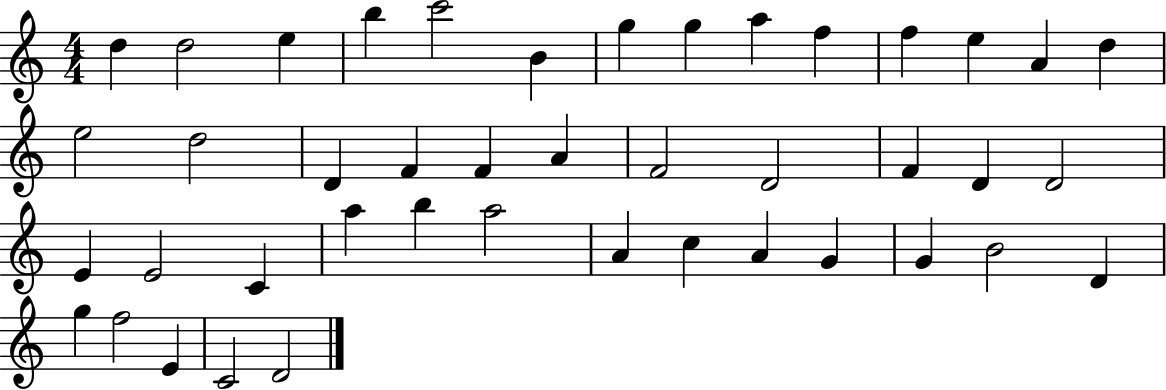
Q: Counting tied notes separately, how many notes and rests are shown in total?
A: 43